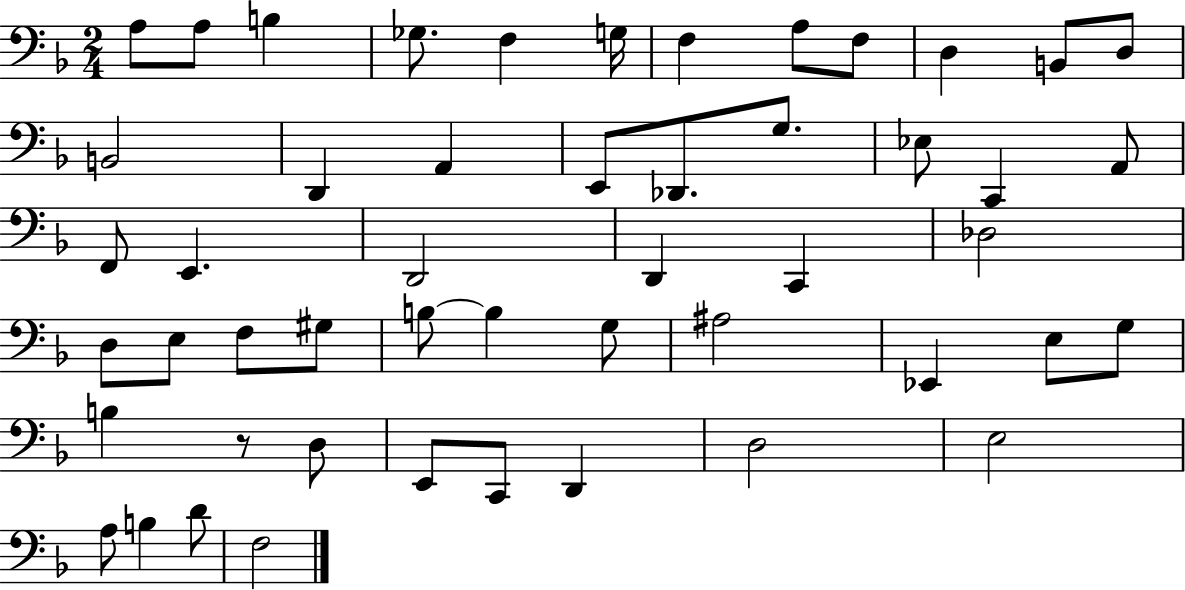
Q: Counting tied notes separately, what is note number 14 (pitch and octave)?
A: D2